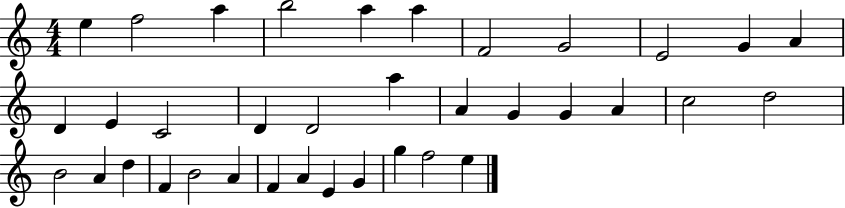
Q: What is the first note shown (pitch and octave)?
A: E5